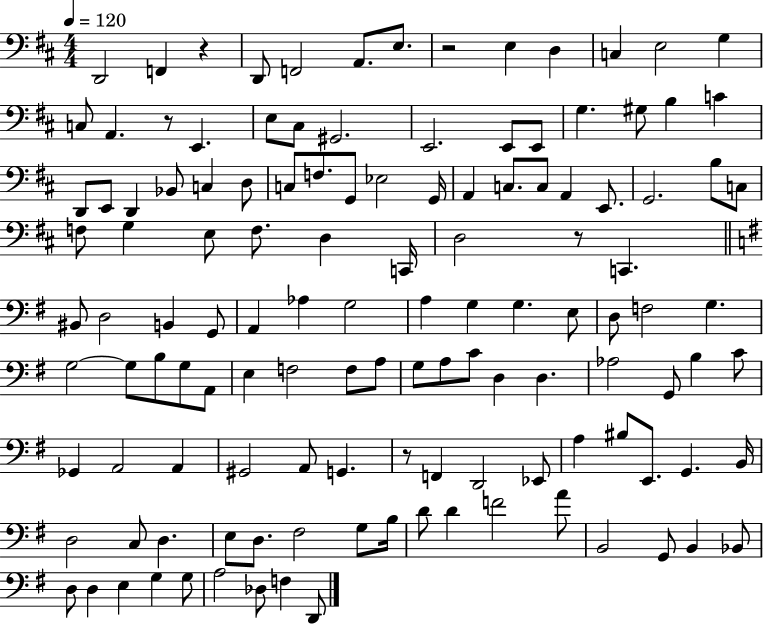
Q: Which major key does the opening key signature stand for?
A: D major